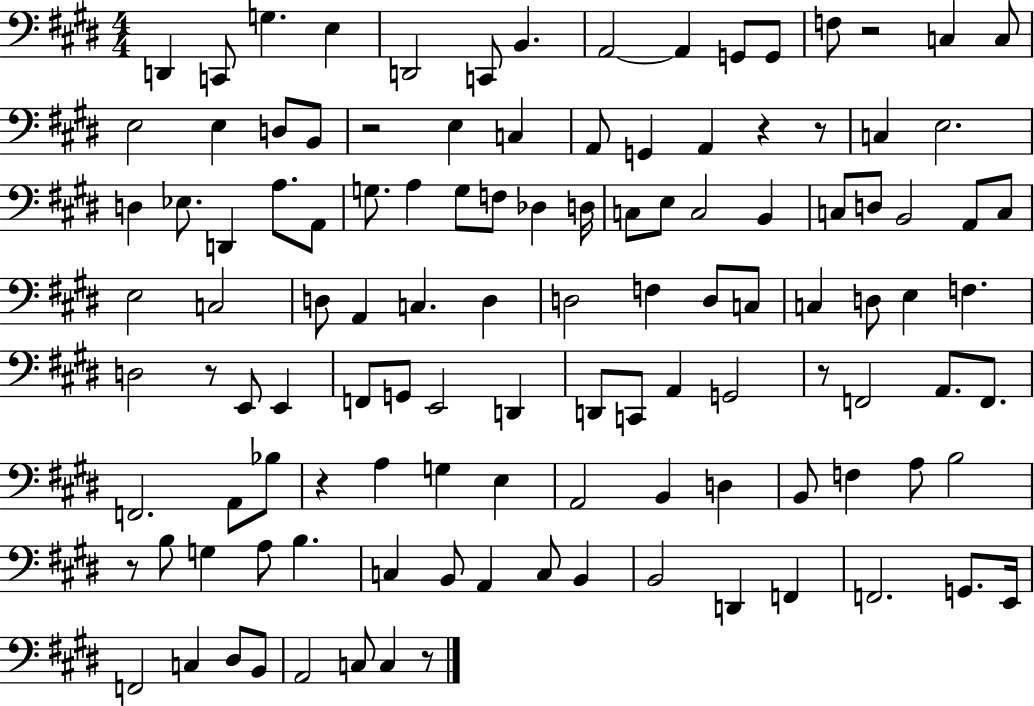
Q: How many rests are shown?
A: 9